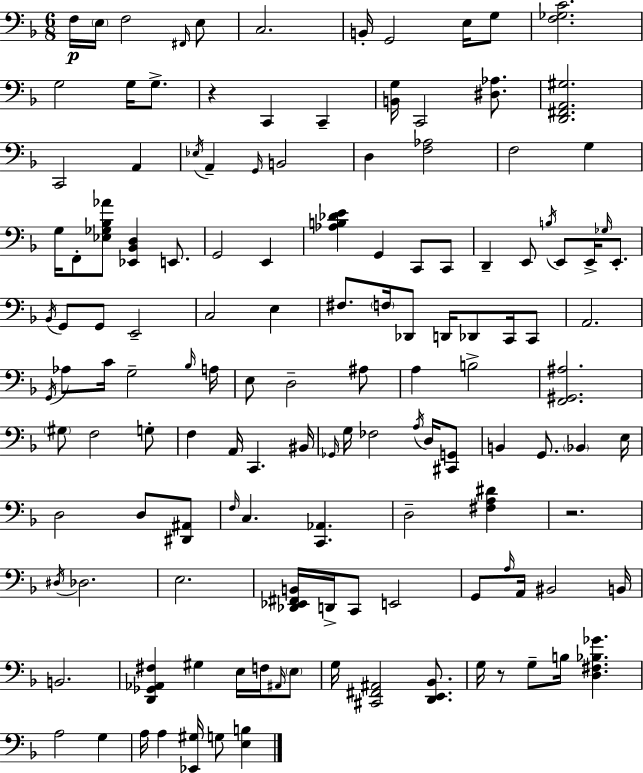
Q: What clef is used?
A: bass